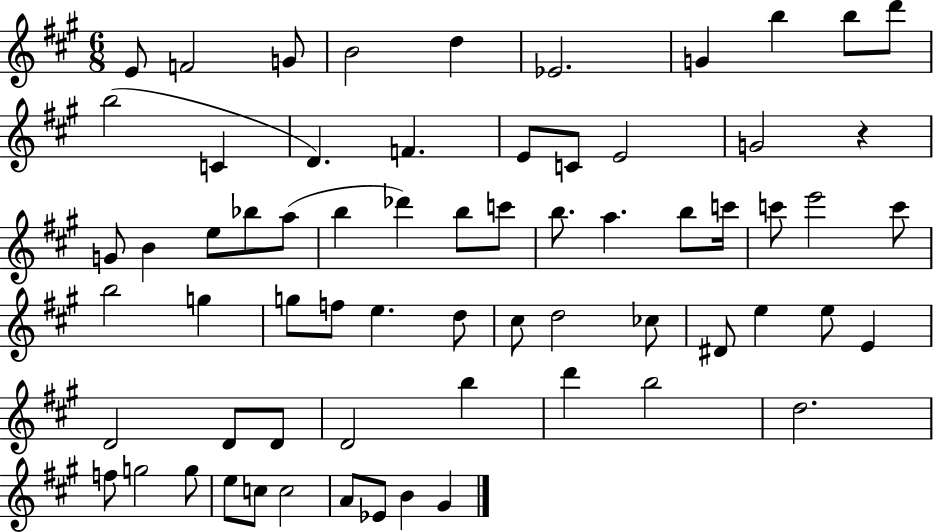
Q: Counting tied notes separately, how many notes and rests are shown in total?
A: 66